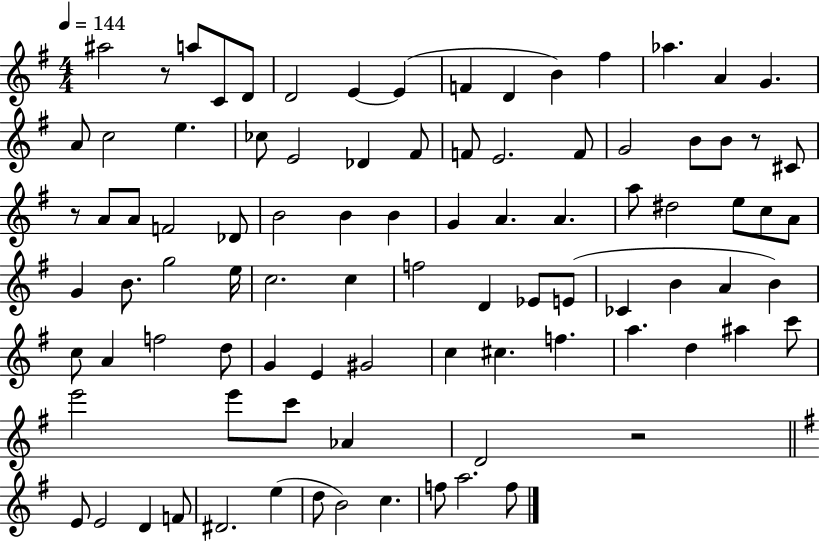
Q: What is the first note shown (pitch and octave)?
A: A#5